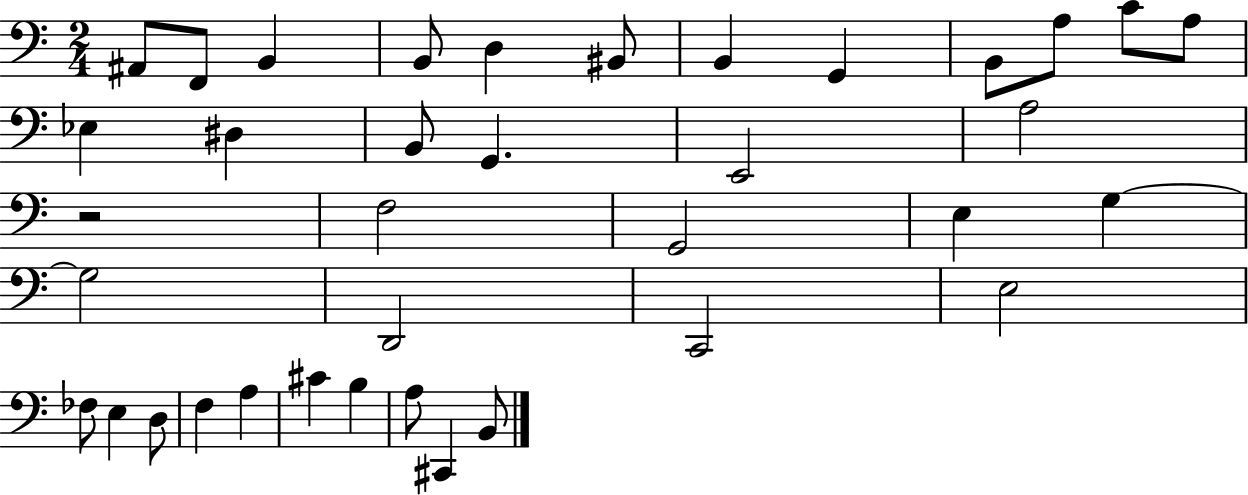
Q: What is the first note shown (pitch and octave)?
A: A#2